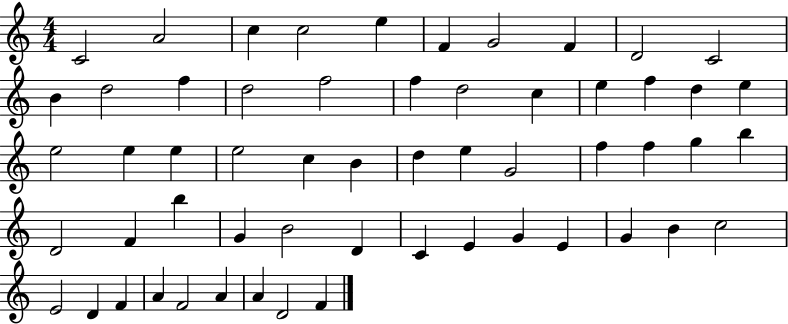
X:1
T:
M:4/4
L:1/8
K:C
C4 A4 | c2 c4 e2 | F2 G4 F2 | D4 C4 |
B2 d4 f2 | d4 f4 | f2 d4 c2 | e2 f2 d2 e2 |
e4 e2 e2 | e4 c2 B2 | d2 e2 G4 | f2 f2 g2 b2 |
D4 F2 b2 | G2 B4 D2 | C2 E2 G2 E2 | G2 B2 c4 |
E4 D2 F2 | A2 F4 A2 | A2 D4 F2 |]